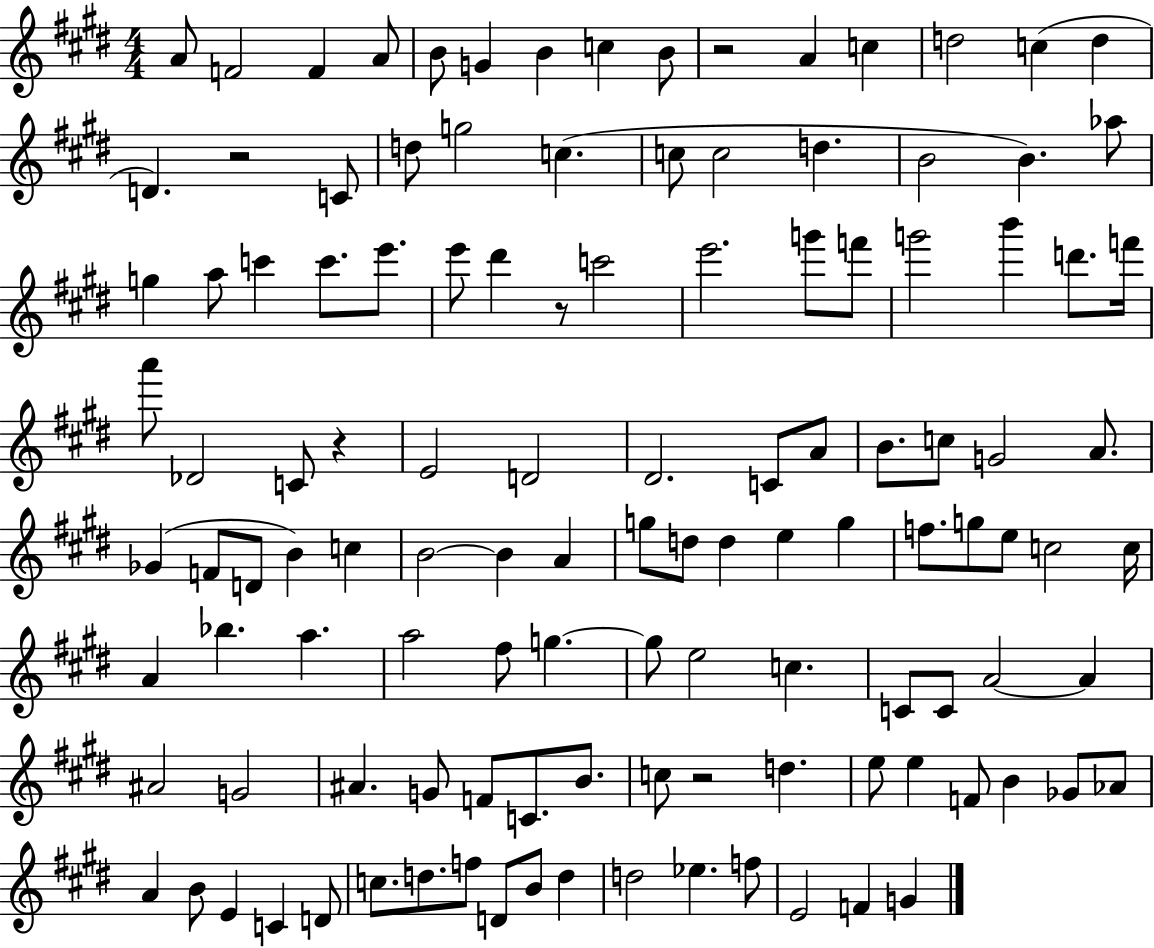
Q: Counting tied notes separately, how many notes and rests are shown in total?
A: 120